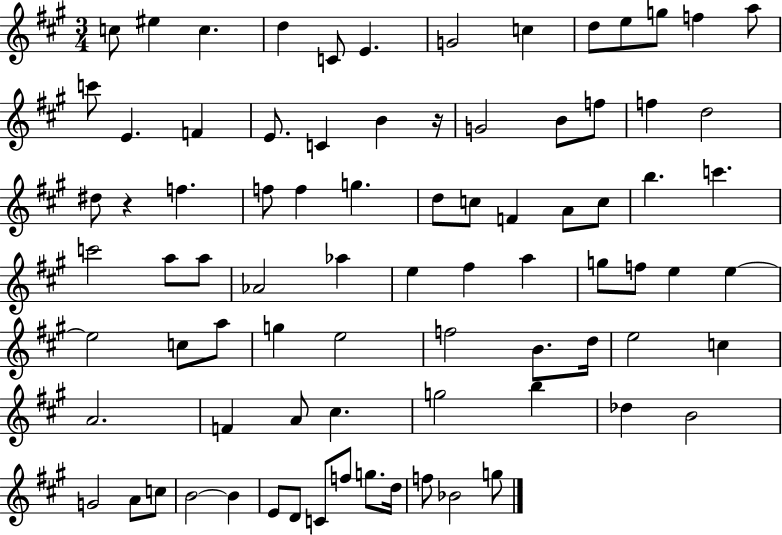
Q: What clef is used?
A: treble